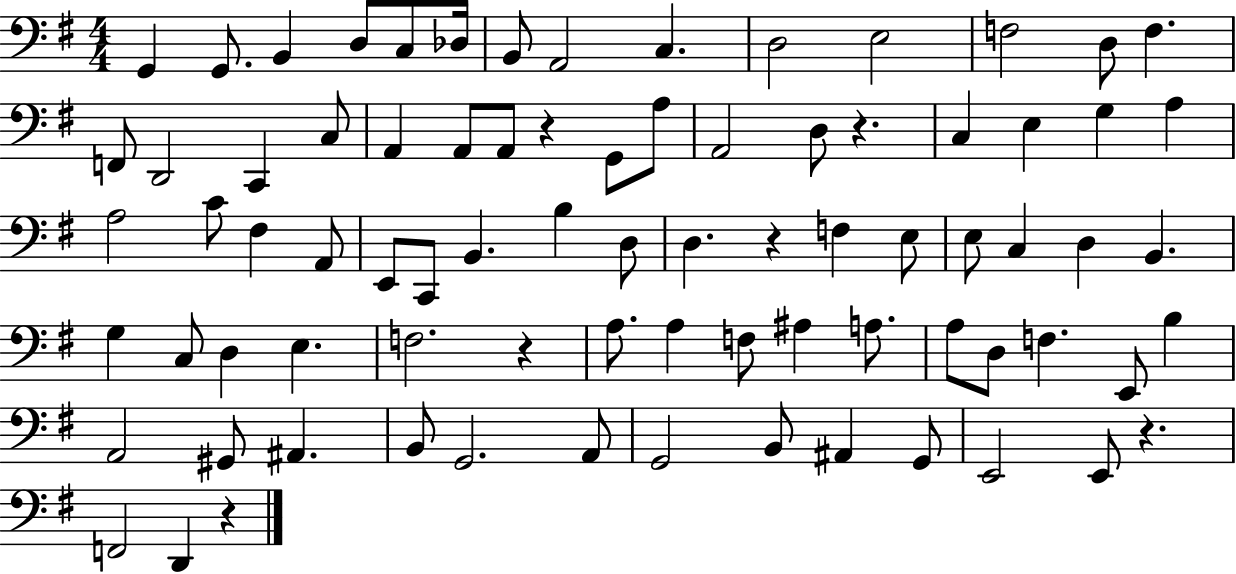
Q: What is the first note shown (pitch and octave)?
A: G2